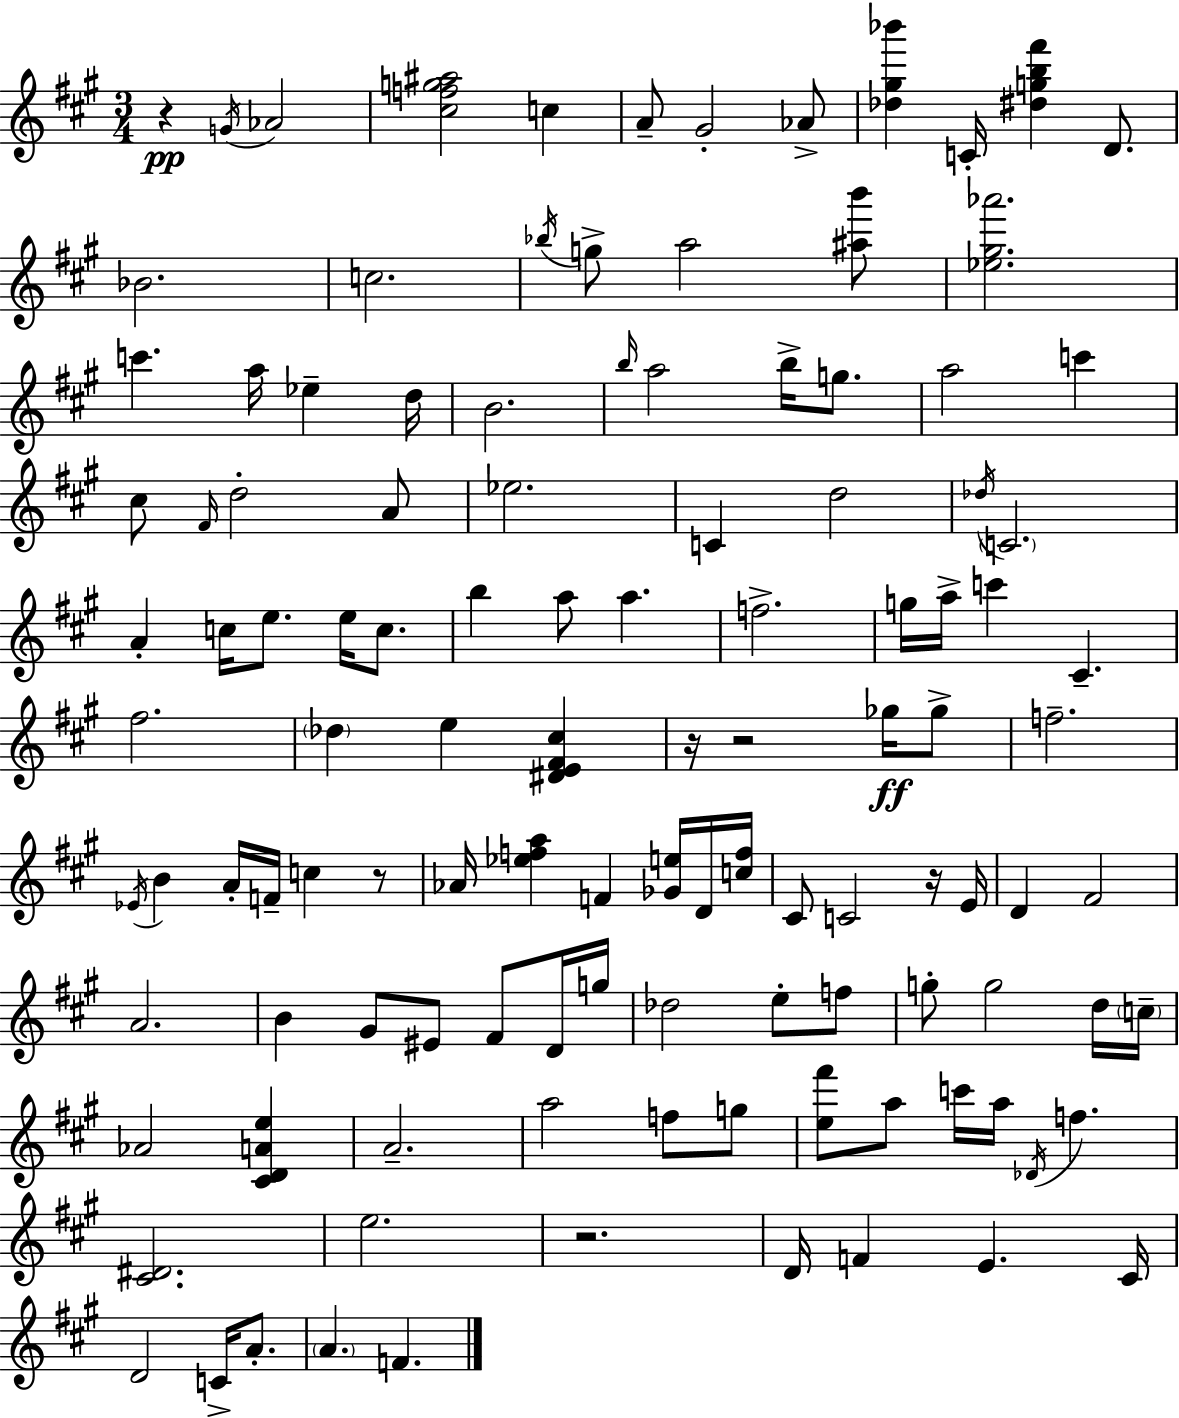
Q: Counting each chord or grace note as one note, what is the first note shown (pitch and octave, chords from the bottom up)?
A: G4